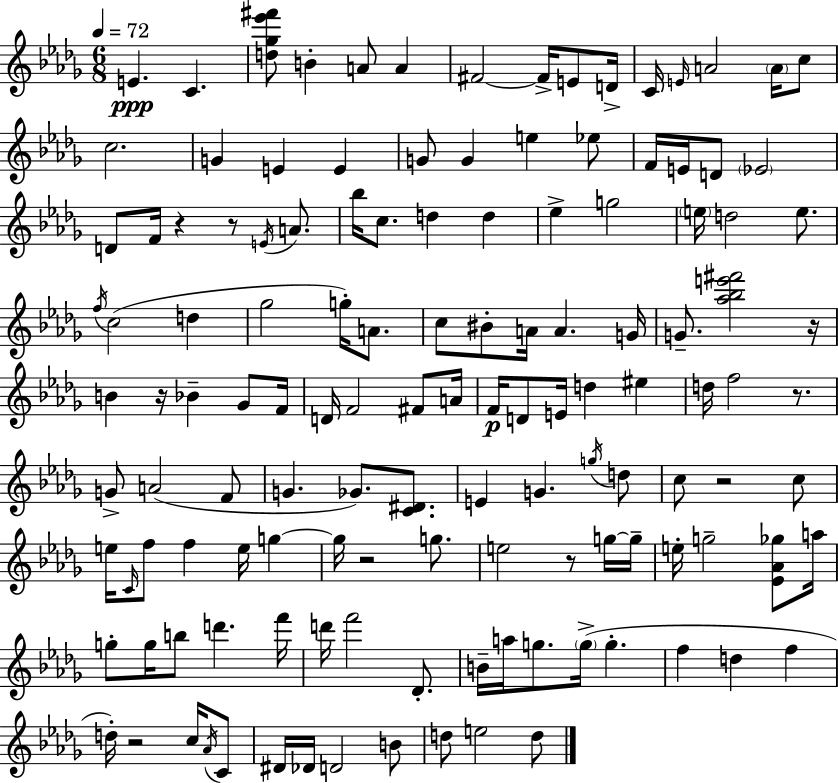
X:1
T:
M:6/8
L:1/8
Q:1/4=72
K:Bbm
!ppp!=E3 C3 | [=dge'^f'] .=B2 =A =A2 | ^F4- !accent!^F/2 =E !accent!=D/2 | C/2 {=E/2} =A4 =A/2 c |
c6 | =G2 =E2 =E2 | =G =G2 =e2 _e | F/2 =E/2 =D _E4 |
=D F/2 z2 z {/=E/2} =A3/2 | b/2 c3/2 =d2 =d2 | !accent!e2 =g4 | =e/2 =d4 =e3/2 |
{/f/2} (c4 =d2 | g4 .=g/2) =A3/2 | c .^B =A/2 =A3 =G/2 | !tenuto!=G3/2 [ab=e'^f']4 z/2 |
=B2 z/2 !tenuto!_B2 G F/2 | =D/2 F4 ^F =A/2 | !p!F/2 =D =E/2 =d2 ^e2 | =d/2 f4 z3/2 |
!accent!=G (=A4 F | =G3 _G3/2) [C^D]3/2 | =E2 =G3 {/=g/2} =d | c z4 c |
=e/2 {C/2} f f2 =e/2 =g2- | =g/2 z4 =g3/2 | =e4 z =g/2- !tenuto!=g/2 | .=e/2 !tenuto!=g4 [_EA_g] =a/2 |
.=g =g/2 =b =d'3 f'/2 | =d'/2 f'4 ._D3/2 | !tenuto!=B/2 =a/2 =g3/2 (!accent!=g/2 .=g3 | f2 =d2 f2 |
.=d/2) z4 c/2 {/A/2} C | ^D/2 _D/2 =D4 =B | =d =e4 =d |]